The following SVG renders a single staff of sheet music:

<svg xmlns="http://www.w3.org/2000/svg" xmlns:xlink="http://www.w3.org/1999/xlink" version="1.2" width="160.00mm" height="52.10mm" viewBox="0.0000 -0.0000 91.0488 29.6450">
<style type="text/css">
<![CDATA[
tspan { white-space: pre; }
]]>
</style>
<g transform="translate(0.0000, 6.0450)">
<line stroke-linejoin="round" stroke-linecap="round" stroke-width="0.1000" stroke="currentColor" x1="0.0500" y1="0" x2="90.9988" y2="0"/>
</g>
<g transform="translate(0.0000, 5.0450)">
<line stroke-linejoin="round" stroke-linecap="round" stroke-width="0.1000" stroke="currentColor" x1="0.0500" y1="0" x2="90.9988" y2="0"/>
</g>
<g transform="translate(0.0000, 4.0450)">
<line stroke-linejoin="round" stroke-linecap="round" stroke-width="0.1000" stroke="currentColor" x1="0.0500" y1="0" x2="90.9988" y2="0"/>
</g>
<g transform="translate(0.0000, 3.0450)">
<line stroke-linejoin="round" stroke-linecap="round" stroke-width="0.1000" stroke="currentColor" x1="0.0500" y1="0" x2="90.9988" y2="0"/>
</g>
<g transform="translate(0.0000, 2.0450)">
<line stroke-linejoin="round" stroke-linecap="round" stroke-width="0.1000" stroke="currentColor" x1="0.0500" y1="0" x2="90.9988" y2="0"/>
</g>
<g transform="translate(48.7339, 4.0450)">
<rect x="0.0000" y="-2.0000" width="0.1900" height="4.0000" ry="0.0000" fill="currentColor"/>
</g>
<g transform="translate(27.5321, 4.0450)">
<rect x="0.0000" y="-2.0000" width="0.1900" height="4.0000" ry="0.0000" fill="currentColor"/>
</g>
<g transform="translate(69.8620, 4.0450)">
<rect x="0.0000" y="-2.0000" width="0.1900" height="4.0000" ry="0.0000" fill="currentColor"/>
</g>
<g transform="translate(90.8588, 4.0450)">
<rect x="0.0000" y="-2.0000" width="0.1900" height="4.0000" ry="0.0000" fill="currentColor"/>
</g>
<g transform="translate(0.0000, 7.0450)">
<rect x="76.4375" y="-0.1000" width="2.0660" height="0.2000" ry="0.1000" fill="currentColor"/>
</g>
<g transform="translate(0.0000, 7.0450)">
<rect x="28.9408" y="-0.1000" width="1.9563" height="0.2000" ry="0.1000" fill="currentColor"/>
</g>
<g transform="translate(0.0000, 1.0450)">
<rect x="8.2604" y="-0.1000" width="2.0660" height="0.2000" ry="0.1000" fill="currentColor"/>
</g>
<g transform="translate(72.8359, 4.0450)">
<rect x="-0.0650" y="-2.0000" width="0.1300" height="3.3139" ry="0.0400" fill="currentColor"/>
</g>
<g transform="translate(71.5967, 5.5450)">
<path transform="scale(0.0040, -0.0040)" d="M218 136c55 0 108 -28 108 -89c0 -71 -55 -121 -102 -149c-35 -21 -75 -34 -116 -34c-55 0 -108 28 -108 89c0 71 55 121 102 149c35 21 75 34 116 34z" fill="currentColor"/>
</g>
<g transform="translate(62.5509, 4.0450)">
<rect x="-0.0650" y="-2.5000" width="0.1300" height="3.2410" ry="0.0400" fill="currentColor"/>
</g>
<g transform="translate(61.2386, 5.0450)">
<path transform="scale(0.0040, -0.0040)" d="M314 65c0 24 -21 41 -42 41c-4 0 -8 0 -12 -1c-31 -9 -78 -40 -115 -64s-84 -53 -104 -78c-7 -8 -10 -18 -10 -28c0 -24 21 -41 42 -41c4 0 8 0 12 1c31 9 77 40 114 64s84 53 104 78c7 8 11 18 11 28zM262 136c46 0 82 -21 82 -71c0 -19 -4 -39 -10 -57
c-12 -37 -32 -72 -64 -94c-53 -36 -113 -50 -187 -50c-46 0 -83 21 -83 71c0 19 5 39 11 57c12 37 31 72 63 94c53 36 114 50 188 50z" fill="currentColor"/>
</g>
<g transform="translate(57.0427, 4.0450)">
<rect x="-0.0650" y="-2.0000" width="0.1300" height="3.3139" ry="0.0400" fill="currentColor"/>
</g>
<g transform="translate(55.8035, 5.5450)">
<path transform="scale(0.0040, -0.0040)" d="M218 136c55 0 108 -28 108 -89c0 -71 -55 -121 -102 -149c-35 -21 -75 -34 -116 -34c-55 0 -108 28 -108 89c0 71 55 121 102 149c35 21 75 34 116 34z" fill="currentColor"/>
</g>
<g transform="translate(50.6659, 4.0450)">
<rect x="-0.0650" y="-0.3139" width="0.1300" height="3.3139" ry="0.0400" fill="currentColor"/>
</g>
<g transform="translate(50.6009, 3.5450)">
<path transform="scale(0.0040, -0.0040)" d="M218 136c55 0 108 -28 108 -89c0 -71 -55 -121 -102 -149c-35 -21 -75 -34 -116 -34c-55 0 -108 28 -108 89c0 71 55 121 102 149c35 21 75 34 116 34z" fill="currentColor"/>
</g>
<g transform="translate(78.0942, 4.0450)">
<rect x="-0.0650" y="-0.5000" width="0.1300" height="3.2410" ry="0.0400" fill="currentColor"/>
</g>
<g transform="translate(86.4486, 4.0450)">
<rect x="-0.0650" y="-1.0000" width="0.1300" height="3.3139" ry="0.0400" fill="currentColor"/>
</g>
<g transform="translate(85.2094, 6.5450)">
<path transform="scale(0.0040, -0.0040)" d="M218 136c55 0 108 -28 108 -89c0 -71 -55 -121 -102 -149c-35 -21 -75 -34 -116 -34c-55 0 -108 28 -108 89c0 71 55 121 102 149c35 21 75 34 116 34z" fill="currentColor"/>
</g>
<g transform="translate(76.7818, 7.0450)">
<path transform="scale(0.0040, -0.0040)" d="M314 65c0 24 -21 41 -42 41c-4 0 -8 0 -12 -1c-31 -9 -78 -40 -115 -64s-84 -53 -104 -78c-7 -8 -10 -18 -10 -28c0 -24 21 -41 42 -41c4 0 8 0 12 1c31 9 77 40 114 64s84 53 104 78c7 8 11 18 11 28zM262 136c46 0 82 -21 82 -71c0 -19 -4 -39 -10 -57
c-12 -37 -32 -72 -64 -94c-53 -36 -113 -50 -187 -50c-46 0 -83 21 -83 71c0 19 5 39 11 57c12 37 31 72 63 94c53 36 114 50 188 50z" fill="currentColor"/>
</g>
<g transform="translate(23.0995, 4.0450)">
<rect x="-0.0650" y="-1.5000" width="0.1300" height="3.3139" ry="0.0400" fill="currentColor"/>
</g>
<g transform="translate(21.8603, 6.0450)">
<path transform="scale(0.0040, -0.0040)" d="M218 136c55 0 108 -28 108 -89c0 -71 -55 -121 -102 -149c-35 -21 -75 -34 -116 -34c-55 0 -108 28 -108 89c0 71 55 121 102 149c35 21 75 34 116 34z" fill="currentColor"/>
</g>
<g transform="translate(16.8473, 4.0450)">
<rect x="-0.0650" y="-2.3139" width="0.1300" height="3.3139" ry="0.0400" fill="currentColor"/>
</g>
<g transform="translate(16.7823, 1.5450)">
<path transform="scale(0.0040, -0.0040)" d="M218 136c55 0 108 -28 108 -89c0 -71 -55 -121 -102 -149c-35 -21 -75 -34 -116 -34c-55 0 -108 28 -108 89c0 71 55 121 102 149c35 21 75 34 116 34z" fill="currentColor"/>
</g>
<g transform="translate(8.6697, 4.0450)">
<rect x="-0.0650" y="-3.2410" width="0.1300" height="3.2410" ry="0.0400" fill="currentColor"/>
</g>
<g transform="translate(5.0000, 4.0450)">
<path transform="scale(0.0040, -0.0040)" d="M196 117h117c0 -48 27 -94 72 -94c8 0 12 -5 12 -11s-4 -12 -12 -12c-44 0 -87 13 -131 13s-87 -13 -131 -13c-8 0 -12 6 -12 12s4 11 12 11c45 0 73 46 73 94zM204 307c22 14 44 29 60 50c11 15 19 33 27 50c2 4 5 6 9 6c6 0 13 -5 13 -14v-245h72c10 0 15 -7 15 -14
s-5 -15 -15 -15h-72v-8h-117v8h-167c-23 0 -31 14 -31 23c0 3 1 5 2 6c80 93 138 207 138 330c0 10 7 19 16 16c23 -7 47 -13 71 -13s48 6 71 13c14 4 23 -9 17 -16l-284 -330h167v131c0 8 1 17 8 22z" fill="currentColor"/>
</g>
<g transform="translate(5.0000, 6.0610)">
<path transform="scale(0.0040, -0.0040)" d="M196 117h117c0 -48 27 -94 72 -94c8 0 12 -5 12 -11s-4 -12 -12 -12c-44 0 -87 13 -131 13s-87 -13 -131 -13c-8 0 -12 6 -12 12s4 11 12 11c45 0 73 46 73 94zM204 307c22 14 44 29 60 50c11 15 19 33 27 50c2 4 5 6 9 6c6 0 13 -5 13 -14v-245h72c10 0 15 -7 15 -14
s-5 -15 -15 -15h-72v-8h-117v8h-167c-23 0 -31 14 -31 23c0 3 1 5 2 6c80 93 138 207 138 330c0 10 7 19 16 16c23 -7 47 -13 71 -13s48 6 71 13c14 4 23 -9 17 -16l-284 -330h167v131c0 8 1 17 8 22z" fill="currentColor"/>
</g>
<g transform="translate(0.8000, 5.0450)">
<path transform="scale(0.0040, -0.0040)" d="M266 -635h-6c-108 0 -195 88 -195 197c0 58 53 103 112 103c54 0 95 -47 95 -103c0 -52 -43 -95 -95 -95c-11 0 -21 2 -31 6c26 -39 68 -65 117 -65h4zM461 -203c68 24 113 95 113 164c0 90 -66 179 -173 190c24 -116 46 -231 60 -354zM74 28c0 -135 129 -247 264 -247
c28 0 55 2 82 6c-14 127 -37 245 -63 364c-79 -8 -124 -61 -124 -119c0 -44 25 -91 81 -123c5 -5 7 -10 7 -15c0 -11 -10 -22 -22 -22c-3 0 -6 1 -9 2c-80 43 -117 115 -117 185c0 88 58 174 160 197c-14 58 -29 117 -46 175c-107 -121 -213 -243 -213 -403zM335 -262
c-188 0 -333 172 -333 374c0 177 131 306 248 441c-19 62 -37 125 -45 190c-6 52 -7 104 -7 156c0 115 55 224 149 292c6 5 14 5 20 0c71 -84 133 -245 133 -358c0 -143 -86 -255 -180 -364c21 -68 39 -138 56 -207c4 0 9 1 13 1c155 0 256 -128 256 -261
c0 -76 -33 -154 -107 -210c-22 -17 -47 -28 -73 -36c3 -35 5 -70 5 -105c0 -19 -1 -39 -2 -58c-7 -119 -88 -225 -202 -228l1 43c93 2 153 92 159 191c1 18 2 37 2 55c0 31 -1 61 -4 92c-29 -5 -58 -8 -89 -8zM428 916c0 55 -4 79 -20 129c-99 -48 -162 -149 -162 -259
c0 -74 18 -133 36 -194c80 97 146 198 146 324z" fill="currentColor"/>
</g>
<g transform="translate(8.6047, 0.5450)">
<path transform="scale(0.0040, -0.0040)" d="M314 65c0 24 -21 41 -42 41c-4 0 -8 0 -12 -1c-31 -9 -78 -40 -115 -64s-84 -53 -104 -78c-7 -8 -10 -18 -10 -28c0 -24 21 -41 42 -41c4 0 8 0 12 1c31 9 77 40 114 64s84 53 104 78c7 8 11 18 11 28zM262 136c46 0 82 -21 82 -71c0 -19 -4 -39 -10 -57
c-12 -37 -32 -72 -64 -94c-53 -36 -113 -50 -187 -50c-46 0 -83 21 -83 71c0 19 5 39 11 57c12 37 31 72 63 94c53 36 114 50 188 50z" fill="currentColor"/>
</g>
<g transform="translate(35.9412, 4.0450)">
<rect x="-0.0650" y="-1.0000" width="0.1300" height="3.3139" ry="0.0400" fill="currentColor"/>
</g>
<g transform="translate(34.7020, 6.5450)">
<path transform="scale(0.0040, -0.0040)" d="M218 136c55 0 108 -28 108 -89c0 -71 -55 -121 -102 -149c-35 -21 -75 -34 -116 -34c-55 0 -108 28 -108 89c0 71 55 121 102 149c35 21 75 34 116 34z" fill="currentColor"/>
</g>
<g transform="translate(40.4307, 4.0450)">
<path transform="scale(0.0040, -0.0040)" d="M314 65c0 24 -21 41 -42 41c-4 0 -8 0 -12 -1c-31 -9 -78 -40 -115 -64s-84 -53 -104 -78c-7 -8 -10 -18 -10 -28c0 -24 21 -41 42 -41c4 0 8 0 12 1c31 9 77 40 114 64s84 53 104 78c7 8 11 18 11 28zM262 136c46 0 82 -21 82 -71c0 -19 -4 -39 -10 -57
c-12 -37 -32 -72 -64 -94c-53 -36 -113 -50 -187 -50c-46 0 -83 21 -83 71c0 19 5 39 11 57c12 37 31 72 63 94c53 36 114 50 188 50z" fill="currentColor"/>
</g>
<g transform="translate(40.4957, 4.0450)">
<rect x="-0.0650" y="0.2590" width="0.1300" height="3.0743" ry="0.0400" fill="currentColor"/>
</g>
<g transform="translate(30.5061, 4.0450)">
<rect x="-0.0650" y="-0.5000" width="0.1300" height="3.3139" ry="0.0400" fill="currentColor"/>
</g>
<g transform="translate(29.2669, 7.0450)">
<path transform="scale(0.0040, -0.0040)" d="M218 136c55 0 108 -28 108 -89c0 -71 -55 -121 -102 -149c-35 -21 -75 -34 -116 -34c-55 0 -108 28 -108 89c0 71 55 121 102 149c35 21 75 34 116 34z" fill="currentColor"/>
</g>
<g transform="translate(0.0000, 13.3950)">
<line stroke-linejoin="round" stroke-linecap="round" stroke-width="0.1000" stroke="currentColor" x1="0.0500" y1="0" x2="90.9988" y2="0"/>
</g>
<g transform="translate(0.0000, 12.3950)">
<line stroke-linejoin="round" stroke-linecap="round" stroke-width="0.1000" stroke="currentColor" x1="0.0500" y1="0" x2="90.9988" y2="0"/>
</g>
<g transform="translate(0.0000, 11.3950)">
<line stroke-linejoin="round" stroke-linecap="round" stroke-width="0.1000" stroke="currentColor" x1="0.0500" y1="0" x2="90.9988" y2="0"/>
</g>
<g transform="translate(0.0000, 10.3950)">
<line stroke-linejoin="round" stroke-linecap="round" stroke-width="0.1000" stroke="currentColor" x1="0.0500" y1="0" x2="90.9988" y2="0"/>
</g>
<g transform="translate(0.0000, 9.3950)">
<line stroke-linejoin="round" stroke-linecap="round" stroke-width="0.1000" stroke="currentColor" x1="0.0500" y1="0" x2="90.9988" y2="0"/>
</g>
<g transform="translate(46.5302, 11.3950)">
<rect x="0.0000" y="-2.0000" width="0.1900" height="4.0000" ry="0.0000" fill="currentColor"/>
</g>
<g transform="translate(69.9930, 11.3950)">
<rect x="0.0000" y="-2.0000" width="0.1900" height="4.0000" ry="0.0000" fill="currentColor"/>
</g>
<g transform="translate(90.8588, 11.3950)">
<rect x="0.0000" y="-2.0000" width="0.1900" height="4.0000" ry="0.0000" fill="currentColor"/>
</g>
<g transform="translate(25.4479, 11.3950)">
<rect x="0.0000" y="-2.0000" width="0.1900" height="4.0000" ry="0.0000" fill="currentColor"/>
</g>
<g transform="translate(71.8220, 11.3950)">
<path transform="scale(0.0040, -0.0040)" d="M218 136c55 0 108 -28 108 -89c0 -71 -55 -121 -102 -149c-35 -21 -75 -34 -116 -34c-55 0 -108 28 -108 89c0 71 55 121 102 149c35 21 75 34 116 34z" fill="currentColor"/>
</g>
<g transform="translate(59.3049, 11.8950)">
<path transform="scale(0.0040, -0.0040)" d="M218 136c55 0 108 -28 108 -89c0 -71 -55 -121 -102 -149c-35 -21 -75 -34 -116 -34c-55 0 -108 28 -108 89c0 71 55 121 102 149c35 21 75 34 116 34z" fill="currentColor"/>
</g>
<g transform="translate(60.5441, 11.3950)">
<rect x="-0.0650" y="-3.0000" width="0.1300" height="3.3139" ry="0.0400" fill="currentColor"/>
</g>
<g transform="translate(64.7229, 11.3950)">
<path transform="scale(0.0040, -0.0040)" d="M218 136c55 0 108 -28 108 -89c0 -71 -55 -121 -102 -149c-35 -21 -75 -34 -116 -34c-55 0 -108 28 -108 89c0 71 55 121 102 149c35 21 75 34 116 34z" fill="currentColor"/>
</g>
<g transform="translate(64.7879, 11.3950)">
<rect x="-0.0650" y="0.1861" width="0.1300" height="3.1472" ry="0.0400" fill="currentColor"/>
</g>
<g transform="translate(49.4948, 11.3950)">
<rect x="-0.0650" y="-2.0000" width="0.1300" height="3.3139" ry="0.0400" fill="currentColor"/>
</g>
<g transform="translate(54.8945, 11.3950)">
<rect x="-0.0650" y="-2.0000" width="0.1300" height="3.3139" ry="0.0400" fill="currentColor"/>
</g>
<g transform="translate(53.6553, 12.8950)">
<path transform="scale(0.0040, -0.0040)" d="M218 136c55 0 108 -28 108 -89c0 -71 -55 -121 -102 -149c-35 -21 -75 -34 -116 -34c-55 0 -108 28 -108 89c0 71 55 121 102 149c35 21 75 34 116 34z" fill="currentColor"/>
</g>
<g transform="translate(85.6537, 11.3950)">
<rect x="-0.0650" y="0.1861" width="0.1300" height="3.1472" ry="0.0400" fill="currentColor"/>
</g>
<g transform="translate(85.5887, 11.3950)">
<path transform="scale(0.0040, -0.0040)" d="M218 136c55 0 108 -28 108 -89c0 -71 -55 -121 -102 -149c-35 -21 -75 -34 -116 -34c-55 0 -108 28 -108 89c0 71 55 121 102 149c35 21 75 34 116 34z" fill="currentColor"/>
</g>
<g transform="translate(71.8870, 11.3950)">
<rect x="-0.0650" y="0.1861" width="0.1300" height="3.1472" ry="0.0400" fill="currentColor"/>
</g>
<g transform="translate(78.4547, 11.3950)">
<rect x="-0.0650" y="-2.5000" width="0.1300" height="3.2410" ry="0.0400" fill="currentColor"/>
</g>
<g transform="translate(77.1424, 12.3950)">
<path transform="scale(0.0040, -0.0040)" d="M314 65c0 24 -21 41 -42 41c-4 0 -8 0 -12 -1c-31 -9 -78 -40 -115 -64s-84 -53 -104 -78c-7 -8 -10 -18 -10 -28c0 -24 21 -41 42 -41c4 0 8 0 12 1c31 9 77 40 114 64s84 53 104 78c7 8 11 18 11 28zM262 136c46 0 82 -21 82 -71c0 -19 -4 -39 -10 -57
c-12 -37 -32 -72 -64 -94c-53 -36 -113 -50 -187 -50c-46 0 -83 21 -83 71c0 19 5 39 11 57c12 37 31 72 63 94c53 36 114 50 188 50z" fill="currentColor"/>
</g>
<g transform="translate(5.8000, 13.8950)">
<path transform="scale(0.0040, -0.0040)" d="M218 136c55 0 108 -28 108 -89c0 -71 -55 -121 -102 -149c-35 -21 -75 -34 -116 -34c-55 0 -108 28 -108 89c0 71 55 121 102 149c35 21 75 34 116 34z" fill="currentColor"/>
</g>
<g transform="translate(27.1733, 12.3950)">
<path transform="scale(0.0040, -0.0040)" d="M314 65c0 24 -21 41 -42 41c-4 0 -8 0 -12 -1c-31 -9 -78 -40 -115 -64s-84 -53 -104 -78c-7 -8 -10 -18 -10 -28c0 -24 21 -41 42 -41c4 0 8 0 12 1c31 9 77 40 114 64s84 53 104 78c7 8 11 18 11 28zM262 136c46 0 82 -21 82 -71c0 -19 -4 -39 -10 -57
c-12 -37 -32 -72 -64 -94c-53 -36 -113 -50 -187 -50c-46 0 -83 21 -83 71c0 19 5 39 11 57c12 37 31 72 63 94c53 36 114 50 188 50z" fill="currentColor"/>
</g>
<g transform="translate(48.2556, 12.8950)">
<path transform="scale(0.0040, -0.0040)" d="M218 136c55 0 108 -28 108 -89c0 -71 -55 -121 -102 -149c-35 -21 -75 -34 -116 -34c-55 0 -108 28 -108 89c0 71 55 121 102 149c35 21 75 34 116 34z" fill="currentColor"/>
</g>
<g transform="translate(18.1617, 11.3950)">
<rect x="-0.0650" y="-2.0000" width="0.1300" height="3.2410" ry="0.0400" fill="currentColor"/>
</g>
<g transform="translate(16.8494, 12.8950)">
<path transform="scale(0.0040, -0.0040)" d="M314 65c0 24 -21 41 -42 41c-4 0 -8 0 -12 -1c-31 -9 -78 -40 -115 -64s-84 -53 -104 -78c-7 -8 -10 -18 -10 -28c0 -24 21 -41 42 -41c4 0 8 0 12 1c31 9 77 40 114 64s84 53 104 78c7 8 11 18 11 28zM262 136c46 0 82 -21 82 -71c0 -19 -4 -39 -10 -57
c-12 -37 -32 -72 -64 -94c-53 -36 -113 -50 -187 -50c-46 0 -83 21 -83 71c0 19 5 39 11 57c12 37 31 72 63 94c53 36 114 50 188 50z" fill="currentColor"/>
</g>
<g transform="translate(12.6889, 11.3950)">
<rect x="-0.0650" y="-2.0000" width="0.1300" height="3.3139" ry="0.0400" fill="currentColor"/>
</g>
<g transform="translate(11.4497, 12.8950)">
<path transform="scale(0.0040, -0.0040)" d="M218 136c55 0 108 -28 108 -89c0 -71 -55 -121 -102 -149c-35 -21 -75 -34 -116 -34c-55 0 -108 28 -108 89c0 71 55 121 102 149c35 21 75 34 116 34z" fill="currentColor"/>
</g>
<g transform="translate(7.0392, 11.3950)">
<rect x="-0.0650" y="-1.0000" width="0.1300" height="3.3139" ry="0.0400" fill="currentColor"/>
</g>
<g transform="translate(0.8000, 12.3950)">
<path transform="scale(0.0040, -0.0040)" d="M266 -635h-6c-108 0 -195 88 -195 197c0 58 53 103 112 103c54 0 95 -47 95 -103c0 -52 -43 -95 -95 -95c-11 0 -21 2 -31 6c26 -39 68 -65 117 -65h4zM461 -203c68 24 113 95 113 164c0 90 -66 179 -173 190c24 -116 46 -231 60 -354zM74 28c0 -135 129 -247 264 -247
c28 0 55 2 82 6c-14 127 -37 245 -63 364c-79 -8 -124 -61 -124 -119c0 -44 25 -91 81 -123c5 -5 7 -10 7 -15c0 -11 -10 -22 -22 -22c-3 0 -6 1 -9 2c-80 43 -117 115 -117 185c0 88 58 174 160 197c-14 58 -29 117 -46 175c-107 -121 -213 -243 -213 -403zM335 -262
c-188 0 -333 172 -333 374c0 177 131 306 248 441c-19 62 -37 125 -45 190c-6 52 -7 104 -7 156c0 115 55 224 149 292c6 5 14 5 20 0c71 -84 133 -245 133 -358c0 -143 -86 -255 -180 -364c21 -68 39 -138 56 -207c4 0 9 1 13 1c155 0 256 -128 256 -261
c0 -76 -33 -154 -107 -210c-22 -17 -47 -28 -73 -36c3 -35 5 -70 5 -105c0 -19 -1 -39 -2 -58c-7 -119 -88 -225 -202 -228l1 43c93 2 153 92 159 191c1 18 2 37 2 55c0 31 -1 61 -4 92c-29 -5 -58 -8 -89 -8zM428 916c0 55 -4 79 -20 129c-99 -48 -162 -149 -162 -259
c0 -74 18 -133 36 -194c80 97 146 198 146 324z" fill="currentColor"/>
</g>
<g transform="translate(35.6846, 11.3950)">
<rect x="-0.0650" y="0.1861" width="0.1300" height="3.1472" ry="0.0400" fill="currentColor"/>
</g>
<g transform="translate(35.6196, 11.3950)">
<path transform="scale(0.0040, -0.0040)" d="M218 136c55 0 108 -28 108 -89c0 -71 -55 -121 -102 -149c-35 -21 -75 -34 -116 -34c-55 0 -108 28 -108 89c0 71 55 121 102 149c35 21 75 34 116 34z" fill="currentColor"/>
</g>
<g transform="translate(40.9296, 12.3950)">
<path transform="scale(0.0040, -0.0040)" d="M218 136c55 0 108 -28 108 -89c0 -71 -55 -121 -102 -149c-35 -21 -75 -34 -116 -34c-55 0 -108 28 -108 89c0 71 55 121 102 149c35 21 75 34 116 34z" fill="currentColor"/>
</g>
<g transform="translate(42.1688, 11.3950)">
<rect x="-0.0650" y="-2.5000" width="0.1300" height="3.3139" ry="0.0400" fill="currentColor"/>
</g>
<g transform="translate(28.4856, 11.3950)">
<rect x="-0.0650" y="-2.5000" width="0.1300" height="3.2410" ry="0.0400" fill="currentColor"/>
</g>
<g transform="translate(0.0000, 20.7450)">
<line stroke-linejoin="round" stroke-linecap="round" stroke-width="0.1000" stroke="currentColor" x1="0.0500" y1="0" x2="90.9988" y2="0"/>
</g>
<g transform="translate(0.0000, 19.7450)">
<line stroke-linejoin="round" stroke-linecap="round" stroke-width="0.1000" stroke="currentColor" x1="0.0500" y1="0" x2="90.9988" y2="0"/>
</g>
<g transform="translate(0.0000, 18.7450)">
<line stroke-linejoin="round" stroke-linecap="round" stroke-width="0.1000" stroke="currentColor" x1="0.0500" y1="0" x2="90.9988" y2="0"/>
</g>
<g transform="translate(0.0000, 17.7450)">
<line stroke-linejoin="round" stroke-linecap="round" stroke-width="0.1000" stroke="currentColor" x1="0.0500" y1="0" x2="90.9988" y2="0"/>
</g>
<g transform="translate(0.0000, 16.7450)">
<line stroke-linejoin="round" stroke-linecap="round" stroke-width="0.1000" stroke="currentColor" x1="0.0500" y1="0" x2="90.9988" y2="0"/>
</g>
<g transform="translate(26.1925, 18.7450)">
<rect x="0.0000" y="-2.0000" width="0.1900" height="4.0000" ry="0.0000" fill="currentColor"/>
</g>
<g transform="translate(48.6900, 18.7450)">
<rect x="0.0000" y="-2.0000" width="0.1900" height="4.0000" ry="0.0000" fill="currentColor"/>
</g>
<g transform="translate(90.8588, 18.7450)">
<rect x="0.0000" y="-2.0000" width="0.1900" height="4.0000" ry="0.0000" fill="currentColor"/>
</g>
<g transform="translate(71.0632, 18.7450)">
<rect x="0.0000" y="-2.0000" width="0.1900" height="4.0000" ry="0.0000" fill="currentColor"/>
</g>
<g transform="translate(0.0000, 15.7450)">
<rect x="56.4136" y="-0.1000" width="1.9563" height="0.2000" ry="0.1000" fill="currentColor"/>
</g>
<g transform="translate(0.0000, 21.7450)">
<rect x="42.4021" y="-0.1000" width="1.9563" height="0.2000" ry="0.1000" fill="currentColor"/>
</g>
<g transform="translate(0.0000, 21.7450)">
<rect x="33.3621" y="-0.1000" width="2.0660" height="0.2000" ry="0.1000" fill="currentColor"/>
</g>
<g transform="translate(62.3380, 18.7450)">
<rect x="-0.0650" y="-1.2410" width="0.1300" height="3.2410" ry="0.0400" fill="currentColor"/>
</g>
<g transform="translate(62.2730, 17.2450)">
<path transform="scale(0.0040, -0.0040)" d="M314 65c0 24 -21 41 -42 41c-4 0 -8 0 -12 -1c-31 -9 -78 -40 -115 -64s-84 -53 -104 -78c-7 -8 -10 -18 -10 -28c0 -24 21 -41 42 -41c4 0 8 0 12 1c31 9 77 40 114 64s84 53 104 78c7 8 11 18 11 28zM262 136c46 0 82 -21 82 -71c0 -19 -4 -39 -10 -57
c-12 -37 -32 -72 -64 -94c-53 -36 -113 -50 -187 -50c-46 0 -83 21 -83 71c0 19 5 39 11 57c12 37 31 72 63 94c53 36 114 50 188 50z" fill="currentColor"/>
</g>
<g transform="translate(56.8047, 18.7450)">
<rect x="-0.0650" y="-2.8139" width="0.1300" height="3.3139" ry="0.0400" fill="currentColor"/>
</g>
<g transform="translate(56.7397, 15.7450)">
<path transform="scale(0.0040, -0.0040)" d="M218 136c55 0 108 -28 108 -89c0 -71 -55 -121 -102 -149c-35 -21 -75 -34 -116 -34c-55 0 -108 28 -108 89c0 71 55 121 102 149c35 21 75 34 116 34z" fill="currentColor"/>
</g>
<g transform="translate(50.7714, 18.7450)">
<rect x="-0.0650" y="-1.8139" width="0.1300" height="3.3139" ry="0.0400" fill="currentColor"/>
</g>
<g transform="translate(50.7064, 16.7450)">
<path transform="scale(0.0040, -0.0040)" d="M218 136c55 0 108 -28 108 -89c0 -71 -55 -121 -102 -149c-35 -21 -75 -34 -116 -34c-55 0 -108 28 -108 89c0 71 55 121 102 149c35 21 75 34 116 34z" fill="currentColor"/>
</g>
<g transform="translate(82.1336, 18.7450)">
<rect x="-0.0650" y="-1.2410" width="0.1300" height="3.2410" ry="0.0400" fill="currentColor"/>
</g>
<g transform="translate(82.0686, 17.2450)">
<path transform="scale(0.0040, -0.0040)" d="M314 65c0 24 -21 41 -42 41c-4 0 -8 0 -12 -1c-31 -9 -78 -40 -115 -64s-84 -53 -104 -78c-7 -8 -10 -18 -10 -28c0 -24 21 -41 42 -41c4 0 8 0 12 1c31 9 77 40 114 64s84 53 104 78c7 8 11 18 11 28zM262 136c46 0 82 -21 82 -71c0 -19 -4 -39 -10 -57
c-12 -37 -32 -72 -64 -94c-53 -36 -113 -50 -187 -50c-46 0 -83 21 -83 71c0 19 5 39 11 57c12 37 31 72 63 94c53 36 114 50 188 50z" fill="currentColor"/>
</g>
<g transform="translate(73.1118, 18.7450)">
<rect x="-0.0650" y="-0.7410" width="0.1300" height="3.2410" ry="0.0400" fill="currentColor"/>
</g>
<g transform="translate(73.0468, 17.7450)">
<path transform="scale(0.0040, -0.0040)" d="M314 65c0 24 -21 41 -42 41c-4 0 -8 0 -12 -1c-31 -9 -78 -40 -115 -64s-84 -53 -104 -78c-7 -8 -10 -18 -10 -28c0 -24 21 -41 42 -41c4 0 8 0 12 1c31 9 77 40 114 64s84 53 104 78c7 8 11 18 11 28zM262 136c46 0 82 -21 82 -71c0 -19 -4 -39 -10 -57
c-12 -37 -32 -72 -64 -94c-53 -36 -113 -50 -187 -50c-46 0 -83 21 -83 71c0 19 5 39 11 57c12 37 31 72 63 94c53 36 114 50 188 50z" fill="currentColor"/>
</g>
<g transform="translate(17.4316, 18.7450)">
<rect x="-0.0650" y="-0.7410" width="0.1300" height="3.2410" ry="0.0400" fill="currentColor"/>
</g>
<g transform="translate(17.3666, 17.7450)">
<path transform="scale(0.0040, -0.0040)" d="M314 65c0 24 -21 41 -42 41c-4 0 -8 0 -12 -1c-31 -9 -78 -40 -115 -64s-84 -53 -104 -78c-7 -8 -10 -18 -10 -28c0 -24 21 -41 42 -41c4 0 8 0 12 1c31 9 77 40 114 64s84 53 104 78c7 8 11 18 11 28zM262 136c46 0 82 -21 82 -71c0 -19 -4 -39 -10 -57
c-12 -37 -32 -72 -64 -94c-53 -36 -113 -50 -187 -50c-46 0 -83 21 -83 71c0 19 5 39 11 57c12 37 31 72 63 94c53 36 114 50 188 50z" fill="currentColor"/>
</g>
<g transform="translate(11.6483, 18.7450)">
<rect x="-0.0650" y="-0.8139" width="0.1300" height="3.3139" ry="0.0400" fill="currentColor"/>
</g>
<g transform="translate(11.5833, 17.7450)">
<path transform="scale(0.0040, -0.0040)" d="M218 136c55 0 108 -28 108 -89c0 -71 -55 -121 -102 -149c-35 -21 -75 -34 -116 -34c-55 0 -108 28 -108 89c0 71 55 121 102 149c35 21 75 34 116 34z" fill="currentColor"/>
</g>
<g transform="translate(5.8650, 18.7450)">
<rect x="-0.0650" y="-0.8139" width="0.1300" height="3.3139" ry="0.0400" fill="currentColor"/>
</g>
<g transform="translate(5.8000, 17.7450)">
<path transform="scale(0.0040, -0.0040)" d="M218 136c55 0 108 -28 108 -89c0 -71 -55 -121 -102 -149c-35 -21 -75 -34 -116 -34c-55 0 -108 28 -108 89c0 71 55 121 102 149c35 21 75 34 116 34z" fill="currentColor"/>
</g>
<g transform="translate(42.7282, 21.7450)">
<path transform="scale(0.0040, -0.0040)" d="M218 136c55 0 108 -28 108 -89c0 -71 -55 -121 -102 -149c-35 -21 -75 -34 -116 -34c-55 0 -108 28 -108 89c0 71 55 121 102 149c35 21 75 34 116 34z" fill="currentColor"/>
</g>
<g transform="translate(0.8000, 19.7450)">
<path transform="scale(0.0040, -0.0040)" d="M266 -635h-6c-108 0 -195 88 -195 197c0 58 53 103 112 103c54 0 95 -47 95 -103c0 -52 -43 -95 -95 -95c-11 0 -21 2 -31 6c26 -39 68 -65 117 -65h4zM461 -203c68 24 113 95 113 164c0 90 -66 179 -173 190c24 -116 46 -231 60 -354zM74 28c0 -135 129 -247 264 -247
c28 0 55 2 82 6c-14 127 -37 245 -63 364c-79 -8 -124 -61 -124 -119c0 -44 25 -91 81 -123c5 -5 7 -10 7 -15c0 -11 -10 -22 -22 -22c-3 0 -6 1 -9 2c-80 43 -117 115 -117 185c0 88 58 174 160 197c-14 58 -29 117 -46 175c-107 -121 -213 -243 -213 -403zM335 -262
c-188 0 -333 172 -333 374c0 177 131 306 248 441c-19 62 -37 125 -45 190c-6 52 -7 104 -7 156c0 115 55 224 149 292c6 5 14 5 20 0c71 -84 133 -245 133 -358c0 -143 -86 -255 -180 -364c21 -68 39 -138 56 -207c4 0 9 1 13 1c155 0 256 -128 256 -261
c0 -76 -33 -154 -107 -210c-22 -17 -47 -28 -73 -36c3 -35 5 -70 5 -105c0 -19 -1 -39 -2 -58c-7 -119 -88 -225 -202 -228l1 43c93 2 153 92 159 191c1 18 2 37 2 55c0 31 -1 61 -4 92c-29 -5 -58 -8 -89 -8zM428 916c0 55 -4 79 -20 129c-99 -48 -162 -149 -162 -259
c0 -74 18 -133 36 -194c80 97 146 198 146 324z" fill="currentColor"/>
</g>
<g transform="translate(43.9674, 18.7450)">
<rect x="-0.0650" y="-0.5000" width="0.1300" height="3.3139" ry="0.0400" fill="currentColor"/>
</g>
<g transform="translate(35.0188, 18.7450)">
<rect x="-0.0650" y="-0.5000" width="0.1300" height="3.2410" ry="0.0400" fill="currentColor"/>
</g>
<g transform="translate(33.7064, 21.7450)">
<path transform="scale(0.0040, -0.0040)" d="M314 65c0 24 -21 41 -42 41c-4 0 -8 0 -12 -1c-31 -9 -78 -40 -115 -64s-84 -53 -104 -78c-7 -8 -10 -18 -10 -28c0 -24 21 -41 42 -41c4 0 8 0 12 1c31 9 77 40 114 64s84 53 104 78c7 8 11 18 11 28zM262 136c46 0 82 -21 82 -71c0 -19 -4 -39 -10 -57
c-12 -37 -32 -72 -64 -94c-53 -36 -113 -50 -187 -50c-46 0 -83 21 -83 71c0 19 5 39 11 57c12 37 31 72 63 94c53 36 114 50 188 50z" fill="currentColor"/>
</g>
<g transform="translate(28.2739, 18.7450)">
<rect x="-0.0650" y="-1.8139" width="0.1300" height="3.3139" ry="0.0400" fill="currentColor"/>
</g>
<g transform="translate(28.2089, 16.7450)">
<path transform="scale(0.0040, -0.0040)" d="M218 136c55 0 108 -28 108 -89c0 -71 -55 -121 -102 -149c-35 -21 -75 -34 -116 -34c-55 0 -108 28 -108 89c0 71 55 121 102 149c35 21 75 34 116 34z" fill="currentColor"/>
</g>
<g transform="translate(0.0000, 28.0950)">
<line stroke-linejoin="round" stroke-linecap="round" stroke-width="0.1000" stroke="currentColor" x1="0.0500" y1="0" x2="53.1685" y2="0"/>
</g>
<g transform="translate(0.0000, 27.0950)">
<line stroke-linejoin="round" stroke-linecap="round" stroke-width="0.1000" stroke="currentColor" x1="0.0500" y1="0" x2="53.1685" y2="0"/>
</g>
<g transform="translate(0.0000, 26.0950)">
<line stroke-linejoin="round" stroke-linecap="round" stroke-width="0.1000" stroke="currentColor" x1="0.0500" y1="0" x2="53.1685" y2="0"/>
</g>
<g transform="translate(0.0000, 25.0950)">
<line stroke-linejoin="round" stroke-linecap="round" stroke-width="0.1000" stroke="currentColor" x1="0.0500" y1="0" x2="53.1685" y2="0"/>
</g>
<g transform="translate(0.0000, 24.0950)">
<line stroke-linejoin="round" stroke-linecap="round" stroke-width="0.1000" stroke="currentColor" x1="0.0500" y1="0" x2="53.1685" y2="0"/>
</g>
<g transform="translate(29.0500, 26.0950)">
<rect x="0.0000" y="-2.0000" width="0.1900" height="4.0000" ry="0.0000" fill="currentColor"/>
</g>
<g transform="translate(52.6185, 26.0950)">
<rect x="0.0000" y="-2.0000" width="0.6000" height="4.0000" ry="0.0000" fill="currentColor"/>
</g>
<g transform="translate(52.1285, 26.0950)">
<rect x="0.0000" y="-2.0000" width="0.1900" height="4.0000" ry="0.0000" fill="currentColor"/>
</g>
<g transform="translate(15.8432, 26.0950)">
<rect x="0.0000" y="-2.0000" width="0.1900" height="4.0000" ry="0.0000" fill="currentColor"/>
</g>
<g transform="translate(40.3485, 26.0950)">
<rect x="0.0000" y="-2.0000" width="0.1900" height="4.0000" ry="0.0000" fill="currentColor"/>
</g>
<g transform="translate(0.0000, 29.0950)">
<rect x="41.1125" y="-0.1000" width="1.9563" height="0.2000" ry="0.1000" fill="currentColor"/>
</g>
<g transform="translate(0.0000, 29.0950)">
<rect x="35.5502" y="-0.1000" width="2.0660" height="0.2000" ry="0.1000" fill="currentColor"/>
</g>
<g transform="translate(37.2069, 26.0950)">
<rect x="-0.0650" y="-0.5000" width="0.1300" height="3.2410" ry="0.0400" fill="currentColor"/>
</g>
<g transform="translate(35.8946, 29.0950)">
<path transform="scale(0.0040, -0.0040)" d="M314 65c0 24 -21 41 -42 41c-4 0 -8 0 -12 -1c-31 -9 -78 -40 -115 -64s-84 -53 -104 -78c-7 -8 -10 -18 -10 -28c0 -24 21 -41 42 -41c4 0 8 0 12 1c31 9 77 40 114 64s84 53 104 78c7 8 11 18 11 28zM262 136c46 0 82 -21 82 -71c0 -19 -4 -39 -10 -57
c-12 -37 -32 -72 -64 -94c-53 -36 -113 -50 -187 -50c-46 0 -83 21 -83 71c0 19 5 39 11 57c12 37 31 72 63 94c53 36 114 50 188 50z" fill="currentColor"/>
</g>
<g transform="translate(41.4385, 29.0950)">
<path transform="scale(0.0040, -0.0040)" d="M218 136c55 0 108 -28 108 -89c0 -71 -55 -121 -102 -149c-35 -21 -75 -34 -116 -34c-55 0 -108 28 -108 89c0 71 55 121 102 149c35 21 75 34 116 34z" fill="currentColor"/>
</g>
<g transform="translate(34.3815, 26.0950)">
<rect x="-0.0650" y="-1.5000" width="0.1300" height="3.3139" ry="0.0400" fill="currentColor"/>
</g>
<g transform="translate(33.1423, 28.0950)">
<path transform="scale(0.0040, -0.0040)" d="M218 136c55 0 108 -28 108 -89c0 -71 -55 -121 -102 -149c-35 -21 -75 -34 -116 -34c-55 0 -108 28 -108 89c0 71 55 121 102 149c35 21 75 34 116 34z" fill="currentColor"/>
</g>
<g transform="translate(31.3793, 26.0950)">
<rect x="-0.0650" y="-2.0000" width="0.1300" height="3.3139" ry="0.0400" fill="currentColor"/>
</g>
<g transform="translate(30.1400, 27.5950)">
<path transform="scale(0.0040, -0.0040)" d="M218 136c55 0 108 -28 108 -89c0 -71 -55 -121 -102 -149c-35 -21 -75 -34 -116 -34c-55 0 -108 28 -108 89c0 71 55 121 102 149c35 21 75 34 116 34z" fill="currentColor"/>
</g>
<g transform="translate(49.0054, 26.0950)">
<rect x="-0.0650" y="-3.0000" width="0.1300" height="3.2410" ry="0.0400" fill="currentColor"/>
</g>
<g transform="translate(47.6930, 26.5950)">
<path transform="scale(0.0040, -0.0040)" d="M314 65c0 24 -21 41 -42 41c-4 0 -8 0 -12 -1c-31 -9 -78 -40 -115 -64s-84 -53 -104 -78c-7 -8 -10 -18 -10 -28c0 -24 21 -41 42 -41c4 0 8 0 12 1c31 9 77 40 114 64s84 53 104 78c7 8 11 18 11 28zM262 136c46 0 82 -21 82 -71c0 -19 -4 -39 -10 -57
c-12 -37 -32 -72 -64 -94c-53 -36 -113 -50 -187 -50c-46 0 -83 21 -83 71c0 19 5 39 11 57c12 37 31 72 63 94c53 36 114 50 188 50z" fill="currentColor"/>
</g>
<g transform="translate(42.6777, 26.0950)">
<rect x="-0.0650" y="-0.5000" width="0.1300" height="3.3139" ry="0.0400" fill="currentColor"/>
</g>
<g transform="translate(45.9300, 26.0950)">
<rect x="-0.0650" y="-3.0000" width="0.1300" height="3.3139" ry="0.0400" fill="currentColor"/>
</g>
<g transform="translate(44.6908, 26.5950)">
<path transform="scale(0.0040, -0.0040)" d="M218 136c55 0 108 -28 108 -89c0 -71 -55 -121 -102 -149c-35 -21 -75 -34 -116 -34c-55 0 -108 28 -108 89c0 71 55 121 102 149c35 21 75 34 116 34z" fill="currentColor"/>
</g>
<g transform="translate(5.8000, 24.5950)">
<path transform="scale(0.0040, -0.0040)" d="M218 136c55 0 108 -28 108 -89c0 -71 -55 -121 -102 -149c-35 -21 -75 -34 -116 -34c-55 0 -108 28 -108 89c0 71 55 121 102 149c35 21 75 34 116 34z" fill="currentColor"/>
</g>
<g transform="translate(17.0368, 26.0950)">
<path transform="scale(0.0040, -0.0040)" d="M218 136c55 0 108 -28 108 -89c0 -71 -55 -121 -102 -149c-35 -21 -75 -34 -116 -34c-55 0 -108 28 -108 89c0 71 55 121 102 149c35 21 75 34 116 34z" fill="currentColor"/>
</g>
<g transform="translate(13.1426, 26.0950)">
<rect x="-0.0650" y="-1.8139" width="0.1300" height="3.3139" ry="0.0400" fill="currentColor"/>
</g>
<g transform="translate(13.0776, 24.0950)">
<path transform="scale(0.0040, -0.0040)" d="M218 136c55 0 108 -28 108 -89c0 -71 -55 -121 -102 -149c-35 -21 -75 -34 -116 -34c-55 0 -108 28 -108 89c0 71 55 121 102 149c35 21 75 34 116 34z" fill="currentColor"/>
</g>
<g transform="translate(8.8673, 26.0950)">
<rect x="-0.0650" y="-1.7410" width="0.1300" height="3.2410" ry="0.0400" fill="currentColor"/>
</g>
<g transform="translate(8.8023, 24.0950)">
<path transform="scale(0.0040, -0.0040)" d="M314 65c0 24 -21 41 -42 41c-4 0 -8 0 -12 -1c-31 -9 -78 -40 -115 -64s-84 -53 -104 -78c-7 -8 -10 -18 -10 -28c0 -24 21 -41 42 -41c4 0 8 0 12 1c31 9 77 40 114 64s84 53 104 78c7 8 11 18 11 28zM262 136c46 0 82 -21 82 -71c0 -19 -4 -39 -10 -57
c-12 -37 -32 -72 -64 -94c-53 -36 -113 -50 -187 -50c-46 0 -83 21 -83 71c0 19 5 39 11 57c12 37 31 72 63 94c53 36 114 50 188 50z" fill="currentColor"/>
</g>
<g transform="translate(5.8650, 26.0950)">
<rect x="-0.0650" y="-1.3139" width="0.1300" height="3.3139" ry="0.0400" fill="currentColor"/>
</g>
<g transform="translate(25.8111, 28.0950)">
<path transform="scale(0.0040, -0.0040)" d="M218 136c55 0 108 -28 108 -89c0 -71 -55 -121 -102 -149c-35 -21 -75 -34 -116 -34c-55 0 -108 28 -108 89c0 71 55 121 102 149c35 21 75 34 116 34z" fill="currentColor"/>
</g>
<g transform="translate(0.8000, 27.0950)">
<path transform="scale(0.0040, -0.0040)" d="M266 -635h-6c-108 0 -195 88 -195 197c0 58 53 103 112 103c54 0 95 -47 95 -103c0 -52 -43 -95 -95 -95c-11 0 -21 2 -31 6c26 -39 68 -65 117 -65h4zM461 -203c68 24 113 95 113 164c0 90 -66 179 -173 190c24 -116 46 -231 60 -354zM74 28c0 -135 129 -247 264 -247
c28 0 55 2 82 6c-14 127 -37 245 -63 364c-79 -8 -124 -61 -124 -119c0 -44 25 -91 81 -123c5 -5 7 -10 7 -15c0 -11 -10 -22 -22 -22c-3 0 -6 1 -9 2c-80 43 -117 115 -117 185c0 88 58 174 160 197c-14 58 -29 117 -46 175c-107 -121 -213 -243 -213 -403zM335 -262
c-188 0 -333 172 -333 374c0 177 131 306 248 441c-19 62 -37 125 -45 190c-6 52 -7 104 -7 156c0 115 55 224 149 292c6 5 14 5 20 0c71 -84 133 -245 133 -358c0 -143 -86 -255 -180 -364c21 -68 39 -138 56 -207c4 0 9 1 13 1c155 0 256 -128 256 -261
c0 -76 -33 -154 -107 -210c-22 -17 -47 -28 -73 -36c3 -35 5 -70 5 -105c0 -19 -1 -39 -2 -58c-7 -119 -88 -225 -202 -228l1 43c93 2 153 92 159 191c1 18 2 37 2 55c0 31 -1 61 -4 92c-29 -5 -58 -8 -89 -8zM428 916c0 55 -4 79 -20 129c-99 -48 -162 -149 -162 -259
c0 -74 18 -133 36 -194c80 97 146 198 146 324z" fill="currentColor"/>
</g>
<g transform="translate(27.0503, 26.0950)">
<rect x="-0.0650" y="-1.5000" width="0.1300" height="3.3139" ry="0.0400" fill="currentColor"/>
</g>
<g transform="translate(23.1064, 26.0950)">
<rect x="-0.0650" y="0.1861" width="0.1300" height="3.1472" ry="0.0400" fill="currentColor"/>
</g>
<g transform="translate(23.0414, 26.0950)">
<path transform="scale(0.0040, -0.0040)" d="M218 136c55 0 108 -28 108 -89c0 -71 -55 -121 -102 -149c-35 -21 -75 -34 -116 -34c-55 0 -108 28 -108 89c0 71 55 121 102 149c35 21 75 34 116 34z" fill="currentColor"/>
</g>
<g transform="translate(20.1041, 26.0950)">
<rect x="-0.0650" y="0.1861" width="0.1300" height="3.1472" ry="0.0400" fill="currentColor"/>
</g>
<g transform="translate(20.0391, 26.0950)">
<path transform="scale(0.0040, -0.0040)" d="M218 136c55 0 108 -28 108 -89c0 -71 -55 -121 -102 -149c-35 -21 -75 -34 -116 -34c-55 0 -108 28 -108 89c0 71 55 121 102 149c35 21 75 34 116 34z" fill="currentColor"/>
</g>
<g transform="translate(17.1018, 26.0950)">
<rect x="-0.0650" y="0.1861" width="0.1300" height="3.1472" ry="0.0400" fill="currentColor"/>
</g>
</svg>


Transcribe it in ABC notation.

X:1
T:
M:4/4
L:1/8
K:C
b4 g2 E2 | C2 D2 B4 | c2 F2 G4 | F2 C4 D2 |
D2 F2 F4 | G4 B2 G2 | F2 F2 A2 B2 | B2 G4 B2 |
d2 d2 d4 | f2 C4 C2 | f2 a2 e4 | d4 e4 |
e2 f4 f2 | B2 B2 B2 E2 | F2 E2 C4 | C2 A2 A4 |]